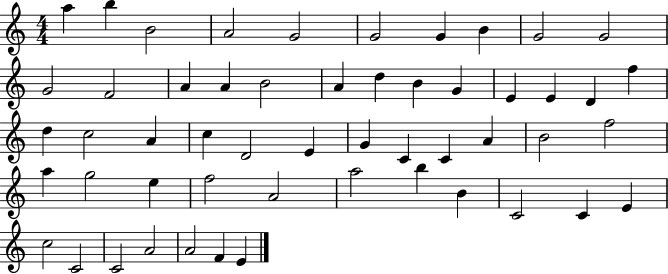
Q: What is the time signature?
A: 4/4